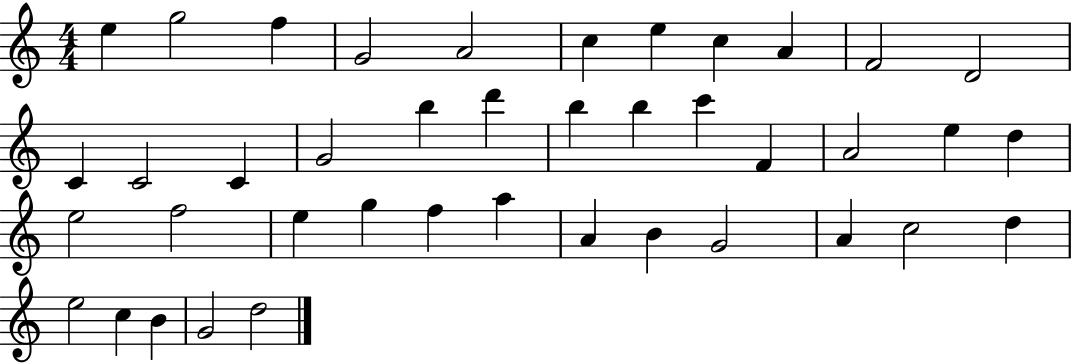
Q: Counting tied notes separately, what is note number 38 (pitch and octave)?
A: C5